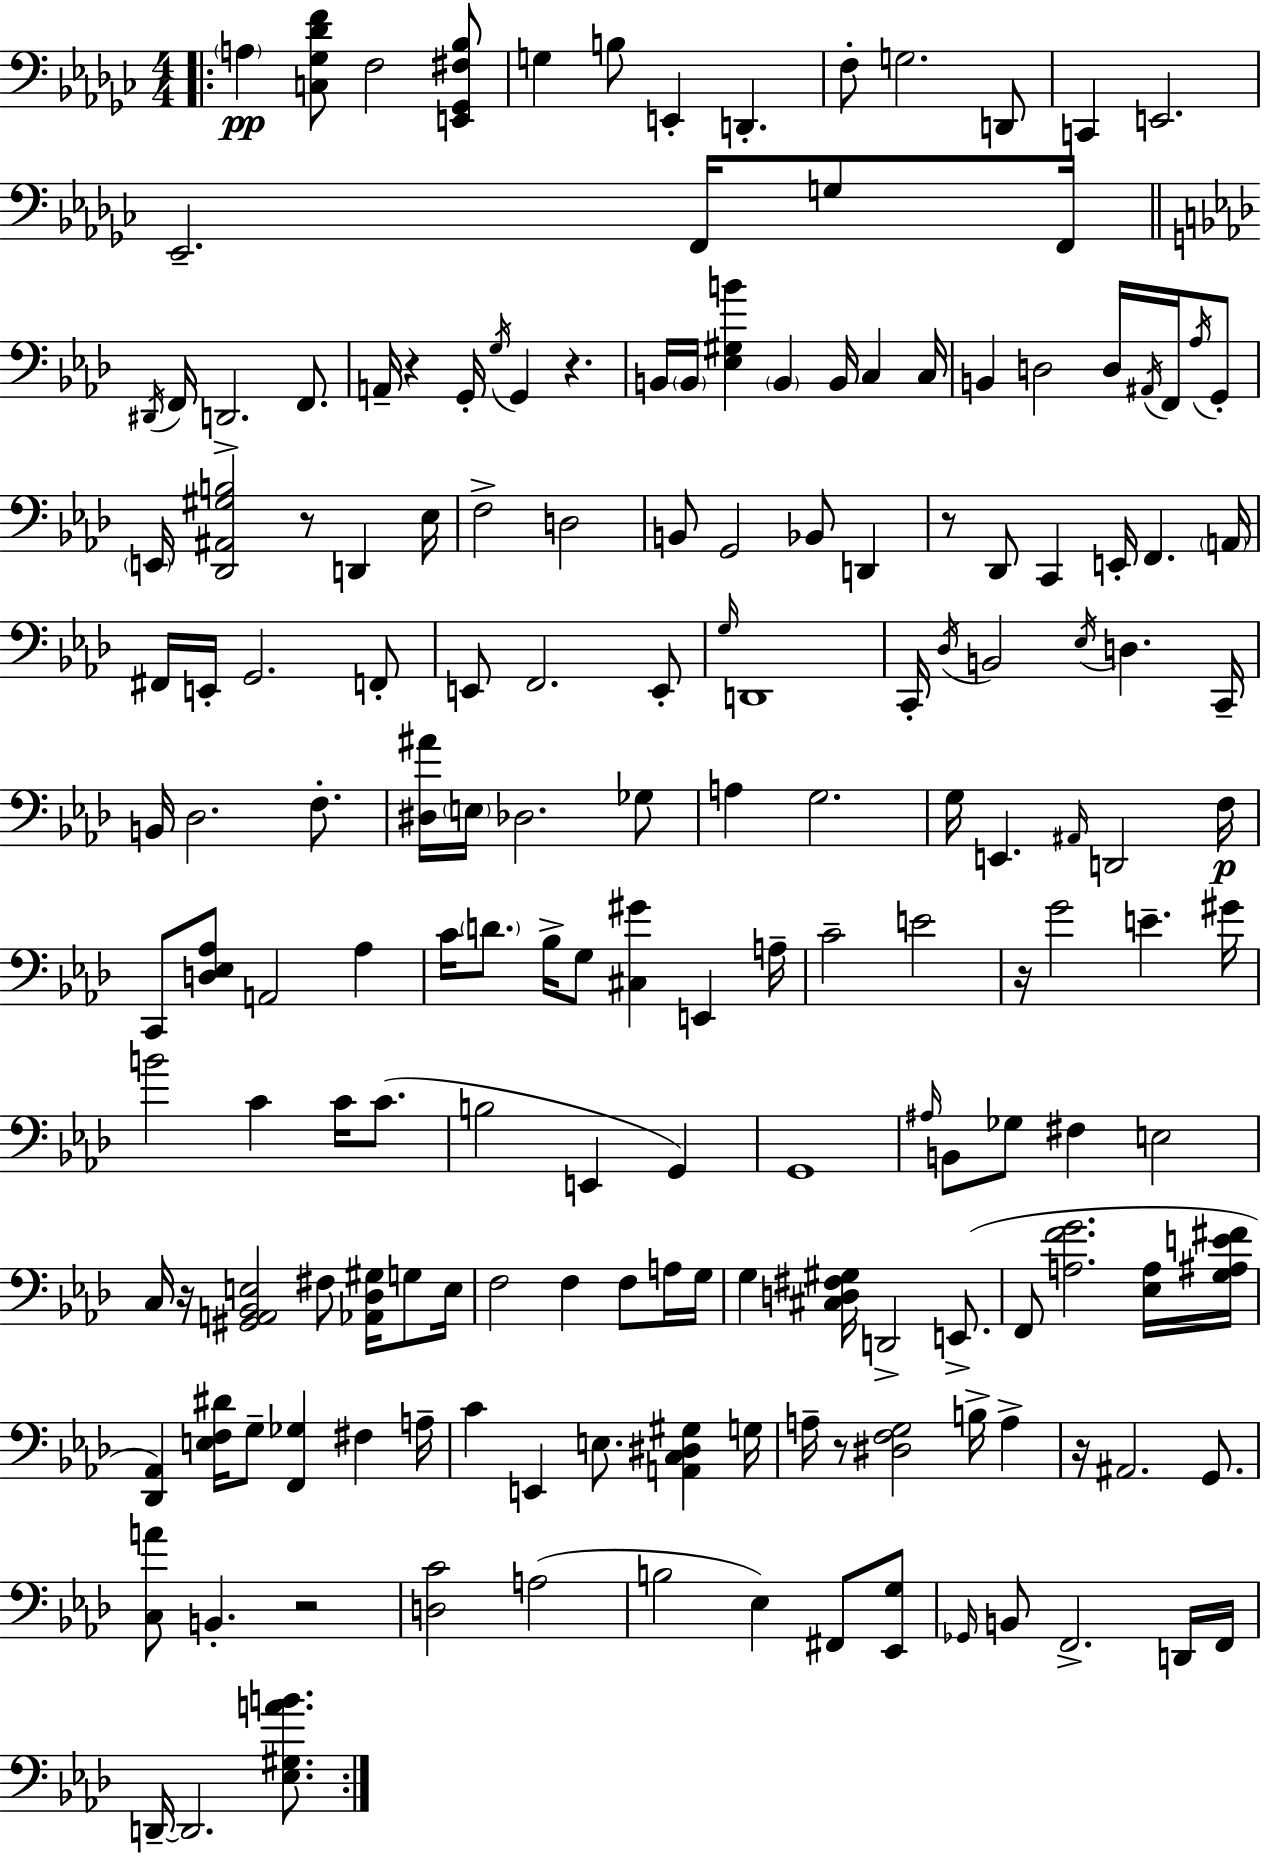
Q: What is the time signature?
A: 4/4